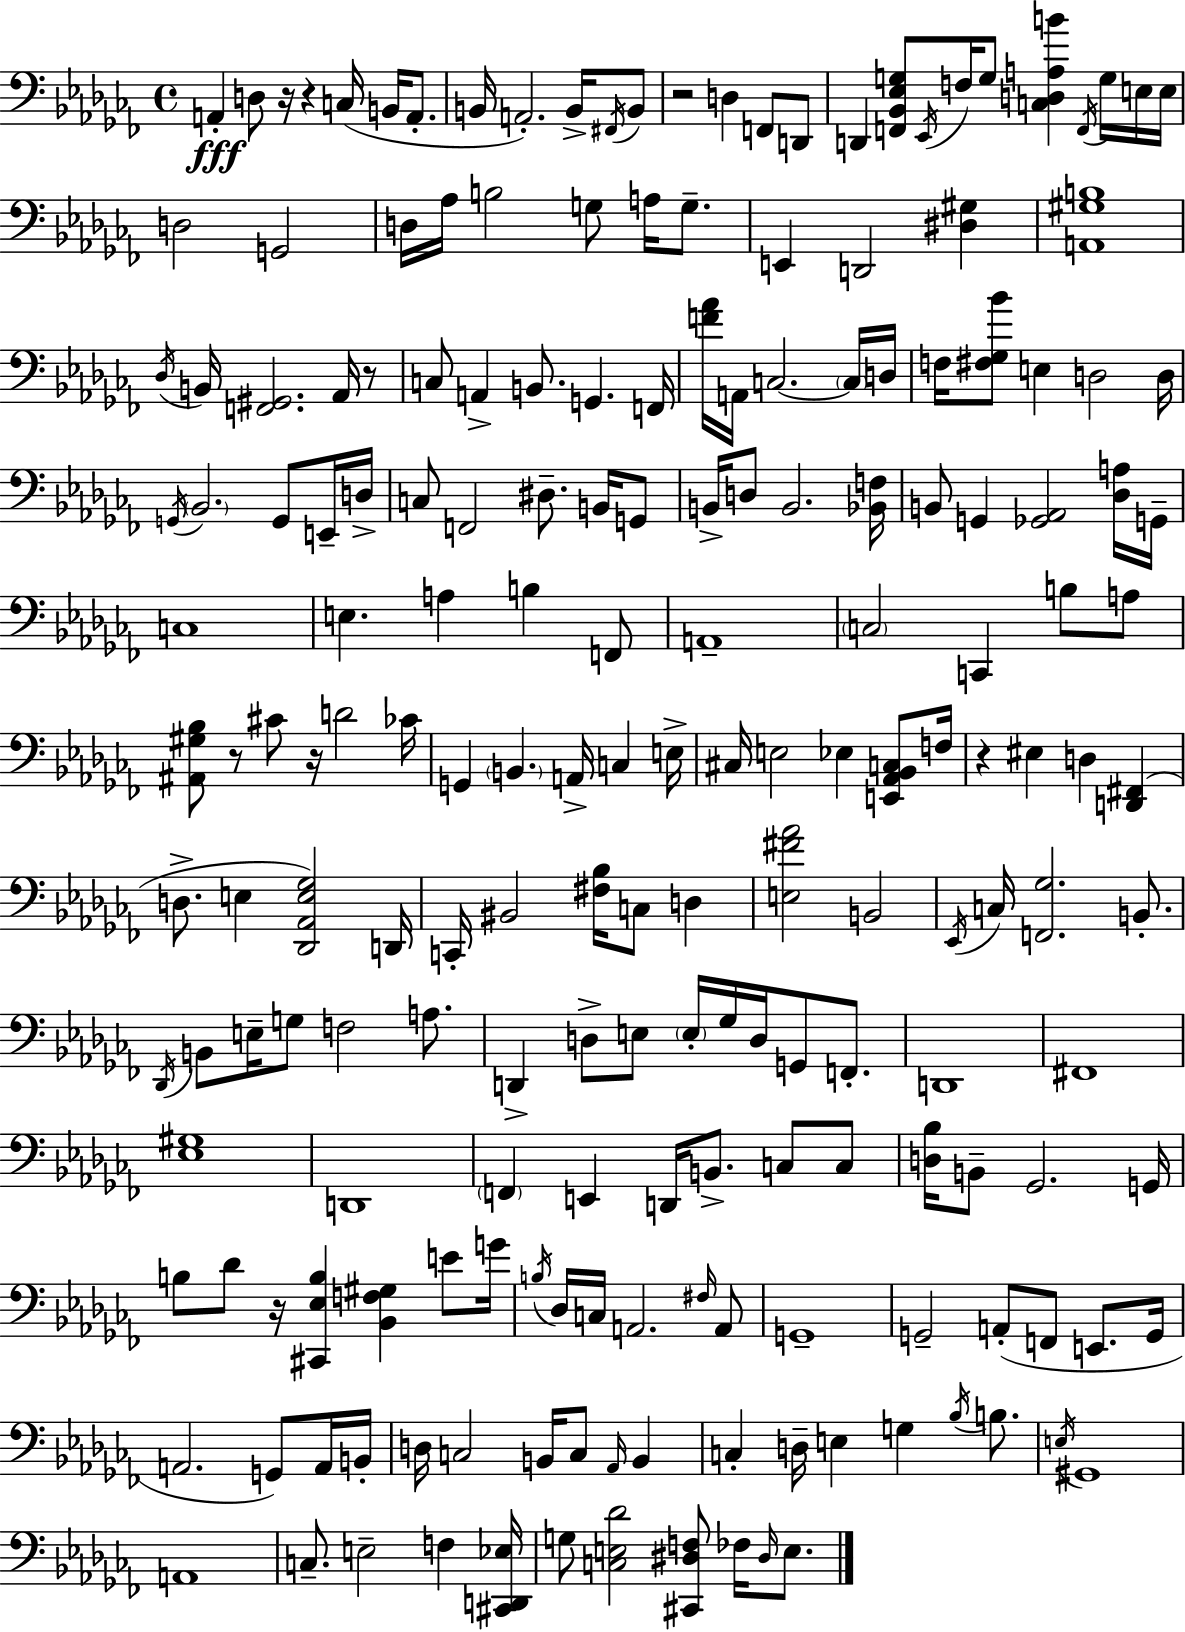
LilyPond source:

{
  \clef bass
  \time 4/4
  \defaultTimeSignature
  \key aes \minor
  a,4-.\fff d8 r16 r4 c16( b,16 a,8.-. | b,16 a,2.-.) b,16-> \acciaccatura { fis,16 } b,8 | r2 d4 f,8 d,8 | d,4 <f, bes, ees g>8 \acciaccatura { ees,16 } f16 g8 <c d a b'>4 \acciaccatura { f,16 } g16 e16 e16 | \break d2 g,2 | d16 aes16 b2 g8 a16 g8.-- | e,4 d,2 <dis gis>4 | <a, gis b>1 | \break \acciaccatura { des16 } b,16 <f, gis,>2. aes,16 r8 | c8 a,4-> b,8. g,4. f,16 | <f' aes'>16 a,16 c2.~ \parenthesize c16 d16 | f16 <fis ges bes'>8 e4 d2 d16 | \break \acciaccatura { g,16 } \parenthesize bes,2. g,8 e,16-- d16-> | c8 f,2 dis8.-- b,16 g,8 | b,16-> d8 b,2. <bes, f>16 | b,8 g,4 <ges, aes,>2 <des a>16 g,16-- | \break c1 | e4. a4 b4 f,8 | a,1-- | \parenthesize c2 c,4 b8 a8 | \break <ais, gis bes>8 r8 cis'8 r16 d'2 ces'16 | g,4 \parenthesize b,4. a,16-> c4 e16-> | cis16 e2 ees4 <e, aes, bes, c>8 f16 | r4 eis4 d4 <d, fis,>4( | \break d8.-> e4 <des, aes, e ges>2) d,16 | c,16-. bis,2 <fis bes>16 c8 d4 | <e fis' aes'>2 b,2 | \acciaccatura { ees,16 } c16 <f, ges>2. b,8.-. | \break \acciaccatura { des,16 } b,8 e16-- g8 f2 a8. | d,4-> d8-> e8 \parenthesize e16-. ges16 d16 g,8 f,8.-. | d,1 | fis,1 | \break <ees gis>1 | d,1 | \parenthesize f,4 e,4 d,16 b,8.-> c8 c8 | <d bes>16 b,8-- ges,2. g,16 | \break b8 des'8 r16 <cis, ees b>4 <bes, f gis>4 e'8 g'16 | \acciaccatura { b16 } des16 c16 a,2. \grace { fis16 } a,8 | g,1-- | g,2-- a,8-.( f,8 e,8. g,16 | \break a,2. g,8) a,16 b,16-. | d16 c2 b,16 c8 \grace { aes,16 } b,4 | c4-. d16-- e4 g4 \acciaccatura { bes16 } b8. | \acciaccatura { e16 } gis,1 | \break a,1 | c8.-- e2-- f4 <cis, d, ees>16 | g8 <c e des'>2 <cis, dis f>8 fes16 \grace { dis16 } e8. | \bar "|."
}